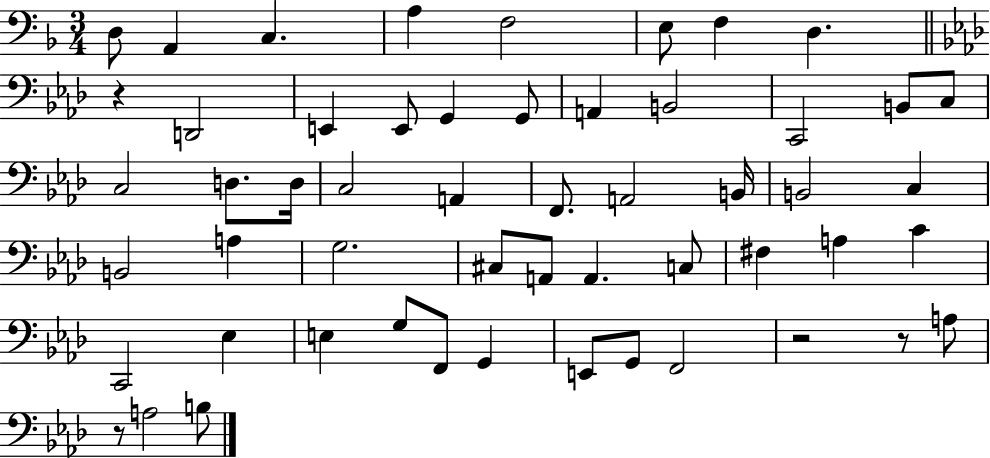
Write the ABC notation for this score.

X:1
T:
M:3/4
L:1/8
K:F clef=bass
D, A,,2 C,3 | A,2 F,4 | E, F,2 D,3 ||
K:Fm clef=bass
z2 =D,,4 | =E,,2 =E,, G,,2 G,, | =A,,2 =B,,4 | C,,4 =B,, C, |
C,4 =D,3/2 =D,/2 | C,4 =A,,2 | F,,3/2 =A,,4 =B,,/2 | =B,,4 C,2 |
=B,,4 =A,2 | G,6 | ^C, =A,, =A,,3 =C, | ^F,2 =A,2 C2 |
C,,4 E,2 | =E,2 G, F,, G,,2 | =E,, G,, F,,4 | z4 z =A, |
z =A,4 =B, |]